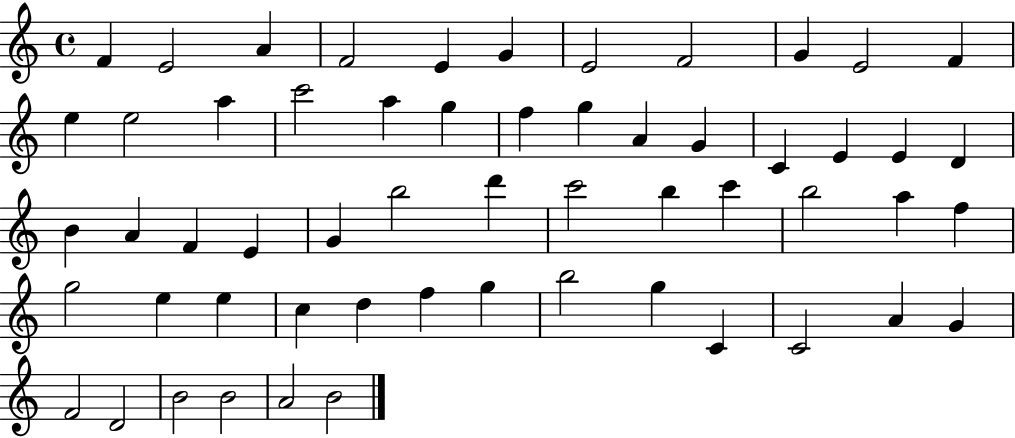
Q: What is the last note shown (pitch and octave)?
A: B4